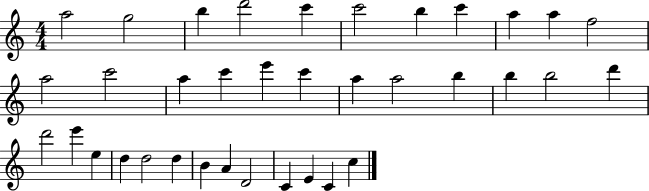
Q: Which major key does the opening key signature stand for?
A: C major